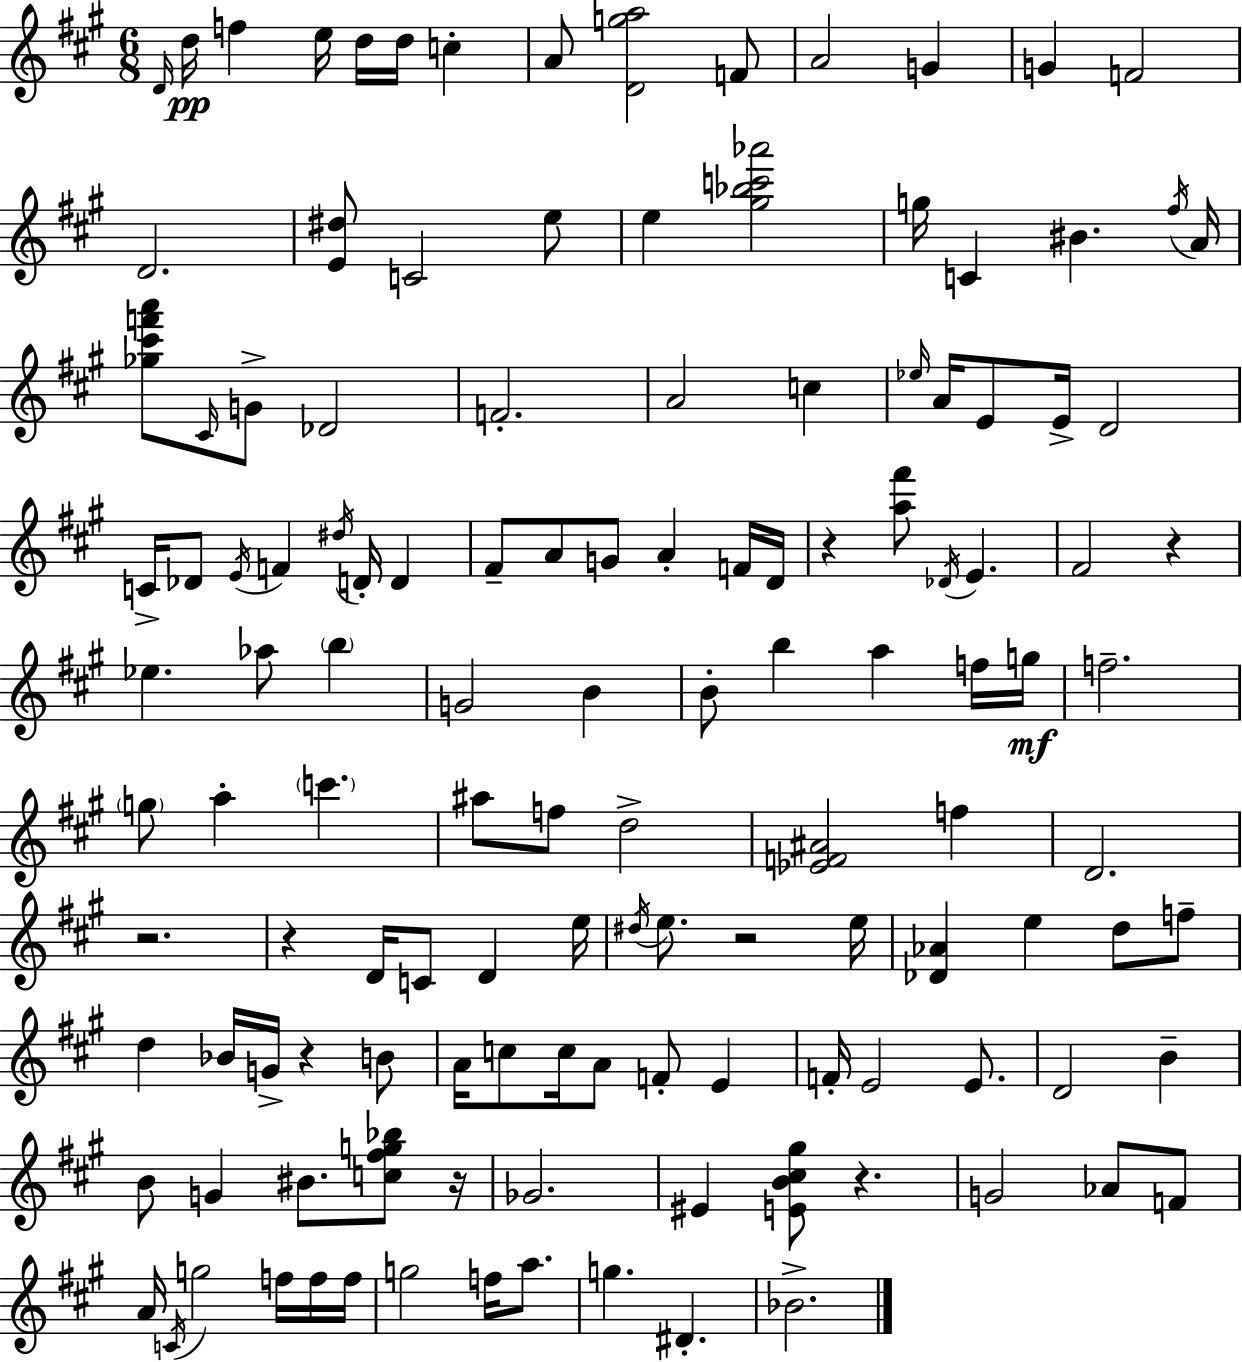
{D4/s} D5/s F5/q E5/s D5/s D5/s C5/q A4/e [D4,G5,A5]/h F4/e A4/h G4/q G4/q F4/h D4/h. [E4,D#5]/e C4/h E5/e E5/q [G#5,Bb5,C6,Ab6]/h G5/s C4/q B#4/q. {F#5/s} A4/s [Gb5,C#6,F6,A6]/e {C#4/s} G4/e Db4/h F4/h. A4/h C5/q {Eb5/s} A4/s E4/e E4/s D4/h C4/s Db4/e {E4/s} F4/q {D#5/s} D4/s D4/q F#4/e A4/e G4/e A4/q F4/s D4/s R/q [A5,F#6]/e {Db4/s} E4/q. F#4/h R/q Eb5/q. Ab5/e B5/q G4/h B4/q B4/e B5/q A5/q F5/s G5/s F5/h. G5/e A5/q C6/q. A#5/e F5/e D5/h [Eb4,F4,A#4]/h F5/q D4/h. R/h. R/q D4/s C4/e D4/q E5/s {D#5/s} E5/e. R/h E5/s [Db4,Ab4]/q E5/q D5/e F5/e D5/q Bb4/s G4/s R/q B4/e A4/s C5/e C5/s A4/e F4/e E4/q F4/s E4/h E4/e. D4/h B4/q B4/e G4/q B#4/e. [C5,F#5,G5,Bb5]/e R/s Gb4/h. E#4/q [E4,B4,C#5,G#5]/e R/q. G4/h Ab4/e F4/e A4/s {C4/s} G5/h F5/s F5/s F5/s G5/h F5/s A5/e. G5/q. D#4/q. Bb4/h.